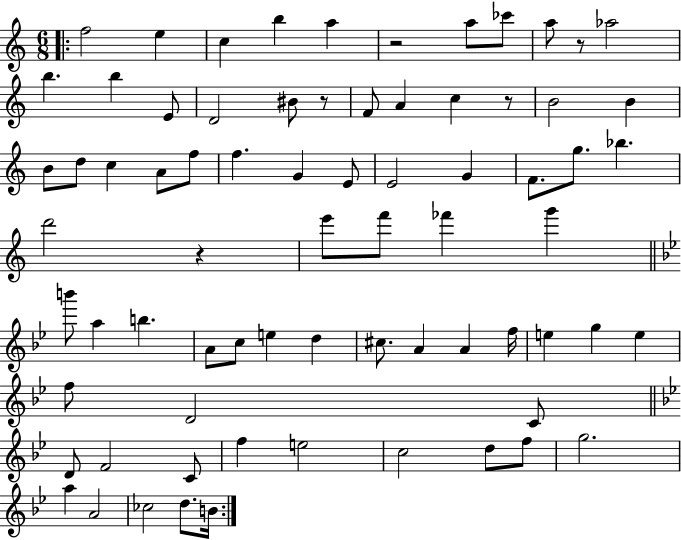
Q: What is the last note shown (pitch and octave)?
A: B4